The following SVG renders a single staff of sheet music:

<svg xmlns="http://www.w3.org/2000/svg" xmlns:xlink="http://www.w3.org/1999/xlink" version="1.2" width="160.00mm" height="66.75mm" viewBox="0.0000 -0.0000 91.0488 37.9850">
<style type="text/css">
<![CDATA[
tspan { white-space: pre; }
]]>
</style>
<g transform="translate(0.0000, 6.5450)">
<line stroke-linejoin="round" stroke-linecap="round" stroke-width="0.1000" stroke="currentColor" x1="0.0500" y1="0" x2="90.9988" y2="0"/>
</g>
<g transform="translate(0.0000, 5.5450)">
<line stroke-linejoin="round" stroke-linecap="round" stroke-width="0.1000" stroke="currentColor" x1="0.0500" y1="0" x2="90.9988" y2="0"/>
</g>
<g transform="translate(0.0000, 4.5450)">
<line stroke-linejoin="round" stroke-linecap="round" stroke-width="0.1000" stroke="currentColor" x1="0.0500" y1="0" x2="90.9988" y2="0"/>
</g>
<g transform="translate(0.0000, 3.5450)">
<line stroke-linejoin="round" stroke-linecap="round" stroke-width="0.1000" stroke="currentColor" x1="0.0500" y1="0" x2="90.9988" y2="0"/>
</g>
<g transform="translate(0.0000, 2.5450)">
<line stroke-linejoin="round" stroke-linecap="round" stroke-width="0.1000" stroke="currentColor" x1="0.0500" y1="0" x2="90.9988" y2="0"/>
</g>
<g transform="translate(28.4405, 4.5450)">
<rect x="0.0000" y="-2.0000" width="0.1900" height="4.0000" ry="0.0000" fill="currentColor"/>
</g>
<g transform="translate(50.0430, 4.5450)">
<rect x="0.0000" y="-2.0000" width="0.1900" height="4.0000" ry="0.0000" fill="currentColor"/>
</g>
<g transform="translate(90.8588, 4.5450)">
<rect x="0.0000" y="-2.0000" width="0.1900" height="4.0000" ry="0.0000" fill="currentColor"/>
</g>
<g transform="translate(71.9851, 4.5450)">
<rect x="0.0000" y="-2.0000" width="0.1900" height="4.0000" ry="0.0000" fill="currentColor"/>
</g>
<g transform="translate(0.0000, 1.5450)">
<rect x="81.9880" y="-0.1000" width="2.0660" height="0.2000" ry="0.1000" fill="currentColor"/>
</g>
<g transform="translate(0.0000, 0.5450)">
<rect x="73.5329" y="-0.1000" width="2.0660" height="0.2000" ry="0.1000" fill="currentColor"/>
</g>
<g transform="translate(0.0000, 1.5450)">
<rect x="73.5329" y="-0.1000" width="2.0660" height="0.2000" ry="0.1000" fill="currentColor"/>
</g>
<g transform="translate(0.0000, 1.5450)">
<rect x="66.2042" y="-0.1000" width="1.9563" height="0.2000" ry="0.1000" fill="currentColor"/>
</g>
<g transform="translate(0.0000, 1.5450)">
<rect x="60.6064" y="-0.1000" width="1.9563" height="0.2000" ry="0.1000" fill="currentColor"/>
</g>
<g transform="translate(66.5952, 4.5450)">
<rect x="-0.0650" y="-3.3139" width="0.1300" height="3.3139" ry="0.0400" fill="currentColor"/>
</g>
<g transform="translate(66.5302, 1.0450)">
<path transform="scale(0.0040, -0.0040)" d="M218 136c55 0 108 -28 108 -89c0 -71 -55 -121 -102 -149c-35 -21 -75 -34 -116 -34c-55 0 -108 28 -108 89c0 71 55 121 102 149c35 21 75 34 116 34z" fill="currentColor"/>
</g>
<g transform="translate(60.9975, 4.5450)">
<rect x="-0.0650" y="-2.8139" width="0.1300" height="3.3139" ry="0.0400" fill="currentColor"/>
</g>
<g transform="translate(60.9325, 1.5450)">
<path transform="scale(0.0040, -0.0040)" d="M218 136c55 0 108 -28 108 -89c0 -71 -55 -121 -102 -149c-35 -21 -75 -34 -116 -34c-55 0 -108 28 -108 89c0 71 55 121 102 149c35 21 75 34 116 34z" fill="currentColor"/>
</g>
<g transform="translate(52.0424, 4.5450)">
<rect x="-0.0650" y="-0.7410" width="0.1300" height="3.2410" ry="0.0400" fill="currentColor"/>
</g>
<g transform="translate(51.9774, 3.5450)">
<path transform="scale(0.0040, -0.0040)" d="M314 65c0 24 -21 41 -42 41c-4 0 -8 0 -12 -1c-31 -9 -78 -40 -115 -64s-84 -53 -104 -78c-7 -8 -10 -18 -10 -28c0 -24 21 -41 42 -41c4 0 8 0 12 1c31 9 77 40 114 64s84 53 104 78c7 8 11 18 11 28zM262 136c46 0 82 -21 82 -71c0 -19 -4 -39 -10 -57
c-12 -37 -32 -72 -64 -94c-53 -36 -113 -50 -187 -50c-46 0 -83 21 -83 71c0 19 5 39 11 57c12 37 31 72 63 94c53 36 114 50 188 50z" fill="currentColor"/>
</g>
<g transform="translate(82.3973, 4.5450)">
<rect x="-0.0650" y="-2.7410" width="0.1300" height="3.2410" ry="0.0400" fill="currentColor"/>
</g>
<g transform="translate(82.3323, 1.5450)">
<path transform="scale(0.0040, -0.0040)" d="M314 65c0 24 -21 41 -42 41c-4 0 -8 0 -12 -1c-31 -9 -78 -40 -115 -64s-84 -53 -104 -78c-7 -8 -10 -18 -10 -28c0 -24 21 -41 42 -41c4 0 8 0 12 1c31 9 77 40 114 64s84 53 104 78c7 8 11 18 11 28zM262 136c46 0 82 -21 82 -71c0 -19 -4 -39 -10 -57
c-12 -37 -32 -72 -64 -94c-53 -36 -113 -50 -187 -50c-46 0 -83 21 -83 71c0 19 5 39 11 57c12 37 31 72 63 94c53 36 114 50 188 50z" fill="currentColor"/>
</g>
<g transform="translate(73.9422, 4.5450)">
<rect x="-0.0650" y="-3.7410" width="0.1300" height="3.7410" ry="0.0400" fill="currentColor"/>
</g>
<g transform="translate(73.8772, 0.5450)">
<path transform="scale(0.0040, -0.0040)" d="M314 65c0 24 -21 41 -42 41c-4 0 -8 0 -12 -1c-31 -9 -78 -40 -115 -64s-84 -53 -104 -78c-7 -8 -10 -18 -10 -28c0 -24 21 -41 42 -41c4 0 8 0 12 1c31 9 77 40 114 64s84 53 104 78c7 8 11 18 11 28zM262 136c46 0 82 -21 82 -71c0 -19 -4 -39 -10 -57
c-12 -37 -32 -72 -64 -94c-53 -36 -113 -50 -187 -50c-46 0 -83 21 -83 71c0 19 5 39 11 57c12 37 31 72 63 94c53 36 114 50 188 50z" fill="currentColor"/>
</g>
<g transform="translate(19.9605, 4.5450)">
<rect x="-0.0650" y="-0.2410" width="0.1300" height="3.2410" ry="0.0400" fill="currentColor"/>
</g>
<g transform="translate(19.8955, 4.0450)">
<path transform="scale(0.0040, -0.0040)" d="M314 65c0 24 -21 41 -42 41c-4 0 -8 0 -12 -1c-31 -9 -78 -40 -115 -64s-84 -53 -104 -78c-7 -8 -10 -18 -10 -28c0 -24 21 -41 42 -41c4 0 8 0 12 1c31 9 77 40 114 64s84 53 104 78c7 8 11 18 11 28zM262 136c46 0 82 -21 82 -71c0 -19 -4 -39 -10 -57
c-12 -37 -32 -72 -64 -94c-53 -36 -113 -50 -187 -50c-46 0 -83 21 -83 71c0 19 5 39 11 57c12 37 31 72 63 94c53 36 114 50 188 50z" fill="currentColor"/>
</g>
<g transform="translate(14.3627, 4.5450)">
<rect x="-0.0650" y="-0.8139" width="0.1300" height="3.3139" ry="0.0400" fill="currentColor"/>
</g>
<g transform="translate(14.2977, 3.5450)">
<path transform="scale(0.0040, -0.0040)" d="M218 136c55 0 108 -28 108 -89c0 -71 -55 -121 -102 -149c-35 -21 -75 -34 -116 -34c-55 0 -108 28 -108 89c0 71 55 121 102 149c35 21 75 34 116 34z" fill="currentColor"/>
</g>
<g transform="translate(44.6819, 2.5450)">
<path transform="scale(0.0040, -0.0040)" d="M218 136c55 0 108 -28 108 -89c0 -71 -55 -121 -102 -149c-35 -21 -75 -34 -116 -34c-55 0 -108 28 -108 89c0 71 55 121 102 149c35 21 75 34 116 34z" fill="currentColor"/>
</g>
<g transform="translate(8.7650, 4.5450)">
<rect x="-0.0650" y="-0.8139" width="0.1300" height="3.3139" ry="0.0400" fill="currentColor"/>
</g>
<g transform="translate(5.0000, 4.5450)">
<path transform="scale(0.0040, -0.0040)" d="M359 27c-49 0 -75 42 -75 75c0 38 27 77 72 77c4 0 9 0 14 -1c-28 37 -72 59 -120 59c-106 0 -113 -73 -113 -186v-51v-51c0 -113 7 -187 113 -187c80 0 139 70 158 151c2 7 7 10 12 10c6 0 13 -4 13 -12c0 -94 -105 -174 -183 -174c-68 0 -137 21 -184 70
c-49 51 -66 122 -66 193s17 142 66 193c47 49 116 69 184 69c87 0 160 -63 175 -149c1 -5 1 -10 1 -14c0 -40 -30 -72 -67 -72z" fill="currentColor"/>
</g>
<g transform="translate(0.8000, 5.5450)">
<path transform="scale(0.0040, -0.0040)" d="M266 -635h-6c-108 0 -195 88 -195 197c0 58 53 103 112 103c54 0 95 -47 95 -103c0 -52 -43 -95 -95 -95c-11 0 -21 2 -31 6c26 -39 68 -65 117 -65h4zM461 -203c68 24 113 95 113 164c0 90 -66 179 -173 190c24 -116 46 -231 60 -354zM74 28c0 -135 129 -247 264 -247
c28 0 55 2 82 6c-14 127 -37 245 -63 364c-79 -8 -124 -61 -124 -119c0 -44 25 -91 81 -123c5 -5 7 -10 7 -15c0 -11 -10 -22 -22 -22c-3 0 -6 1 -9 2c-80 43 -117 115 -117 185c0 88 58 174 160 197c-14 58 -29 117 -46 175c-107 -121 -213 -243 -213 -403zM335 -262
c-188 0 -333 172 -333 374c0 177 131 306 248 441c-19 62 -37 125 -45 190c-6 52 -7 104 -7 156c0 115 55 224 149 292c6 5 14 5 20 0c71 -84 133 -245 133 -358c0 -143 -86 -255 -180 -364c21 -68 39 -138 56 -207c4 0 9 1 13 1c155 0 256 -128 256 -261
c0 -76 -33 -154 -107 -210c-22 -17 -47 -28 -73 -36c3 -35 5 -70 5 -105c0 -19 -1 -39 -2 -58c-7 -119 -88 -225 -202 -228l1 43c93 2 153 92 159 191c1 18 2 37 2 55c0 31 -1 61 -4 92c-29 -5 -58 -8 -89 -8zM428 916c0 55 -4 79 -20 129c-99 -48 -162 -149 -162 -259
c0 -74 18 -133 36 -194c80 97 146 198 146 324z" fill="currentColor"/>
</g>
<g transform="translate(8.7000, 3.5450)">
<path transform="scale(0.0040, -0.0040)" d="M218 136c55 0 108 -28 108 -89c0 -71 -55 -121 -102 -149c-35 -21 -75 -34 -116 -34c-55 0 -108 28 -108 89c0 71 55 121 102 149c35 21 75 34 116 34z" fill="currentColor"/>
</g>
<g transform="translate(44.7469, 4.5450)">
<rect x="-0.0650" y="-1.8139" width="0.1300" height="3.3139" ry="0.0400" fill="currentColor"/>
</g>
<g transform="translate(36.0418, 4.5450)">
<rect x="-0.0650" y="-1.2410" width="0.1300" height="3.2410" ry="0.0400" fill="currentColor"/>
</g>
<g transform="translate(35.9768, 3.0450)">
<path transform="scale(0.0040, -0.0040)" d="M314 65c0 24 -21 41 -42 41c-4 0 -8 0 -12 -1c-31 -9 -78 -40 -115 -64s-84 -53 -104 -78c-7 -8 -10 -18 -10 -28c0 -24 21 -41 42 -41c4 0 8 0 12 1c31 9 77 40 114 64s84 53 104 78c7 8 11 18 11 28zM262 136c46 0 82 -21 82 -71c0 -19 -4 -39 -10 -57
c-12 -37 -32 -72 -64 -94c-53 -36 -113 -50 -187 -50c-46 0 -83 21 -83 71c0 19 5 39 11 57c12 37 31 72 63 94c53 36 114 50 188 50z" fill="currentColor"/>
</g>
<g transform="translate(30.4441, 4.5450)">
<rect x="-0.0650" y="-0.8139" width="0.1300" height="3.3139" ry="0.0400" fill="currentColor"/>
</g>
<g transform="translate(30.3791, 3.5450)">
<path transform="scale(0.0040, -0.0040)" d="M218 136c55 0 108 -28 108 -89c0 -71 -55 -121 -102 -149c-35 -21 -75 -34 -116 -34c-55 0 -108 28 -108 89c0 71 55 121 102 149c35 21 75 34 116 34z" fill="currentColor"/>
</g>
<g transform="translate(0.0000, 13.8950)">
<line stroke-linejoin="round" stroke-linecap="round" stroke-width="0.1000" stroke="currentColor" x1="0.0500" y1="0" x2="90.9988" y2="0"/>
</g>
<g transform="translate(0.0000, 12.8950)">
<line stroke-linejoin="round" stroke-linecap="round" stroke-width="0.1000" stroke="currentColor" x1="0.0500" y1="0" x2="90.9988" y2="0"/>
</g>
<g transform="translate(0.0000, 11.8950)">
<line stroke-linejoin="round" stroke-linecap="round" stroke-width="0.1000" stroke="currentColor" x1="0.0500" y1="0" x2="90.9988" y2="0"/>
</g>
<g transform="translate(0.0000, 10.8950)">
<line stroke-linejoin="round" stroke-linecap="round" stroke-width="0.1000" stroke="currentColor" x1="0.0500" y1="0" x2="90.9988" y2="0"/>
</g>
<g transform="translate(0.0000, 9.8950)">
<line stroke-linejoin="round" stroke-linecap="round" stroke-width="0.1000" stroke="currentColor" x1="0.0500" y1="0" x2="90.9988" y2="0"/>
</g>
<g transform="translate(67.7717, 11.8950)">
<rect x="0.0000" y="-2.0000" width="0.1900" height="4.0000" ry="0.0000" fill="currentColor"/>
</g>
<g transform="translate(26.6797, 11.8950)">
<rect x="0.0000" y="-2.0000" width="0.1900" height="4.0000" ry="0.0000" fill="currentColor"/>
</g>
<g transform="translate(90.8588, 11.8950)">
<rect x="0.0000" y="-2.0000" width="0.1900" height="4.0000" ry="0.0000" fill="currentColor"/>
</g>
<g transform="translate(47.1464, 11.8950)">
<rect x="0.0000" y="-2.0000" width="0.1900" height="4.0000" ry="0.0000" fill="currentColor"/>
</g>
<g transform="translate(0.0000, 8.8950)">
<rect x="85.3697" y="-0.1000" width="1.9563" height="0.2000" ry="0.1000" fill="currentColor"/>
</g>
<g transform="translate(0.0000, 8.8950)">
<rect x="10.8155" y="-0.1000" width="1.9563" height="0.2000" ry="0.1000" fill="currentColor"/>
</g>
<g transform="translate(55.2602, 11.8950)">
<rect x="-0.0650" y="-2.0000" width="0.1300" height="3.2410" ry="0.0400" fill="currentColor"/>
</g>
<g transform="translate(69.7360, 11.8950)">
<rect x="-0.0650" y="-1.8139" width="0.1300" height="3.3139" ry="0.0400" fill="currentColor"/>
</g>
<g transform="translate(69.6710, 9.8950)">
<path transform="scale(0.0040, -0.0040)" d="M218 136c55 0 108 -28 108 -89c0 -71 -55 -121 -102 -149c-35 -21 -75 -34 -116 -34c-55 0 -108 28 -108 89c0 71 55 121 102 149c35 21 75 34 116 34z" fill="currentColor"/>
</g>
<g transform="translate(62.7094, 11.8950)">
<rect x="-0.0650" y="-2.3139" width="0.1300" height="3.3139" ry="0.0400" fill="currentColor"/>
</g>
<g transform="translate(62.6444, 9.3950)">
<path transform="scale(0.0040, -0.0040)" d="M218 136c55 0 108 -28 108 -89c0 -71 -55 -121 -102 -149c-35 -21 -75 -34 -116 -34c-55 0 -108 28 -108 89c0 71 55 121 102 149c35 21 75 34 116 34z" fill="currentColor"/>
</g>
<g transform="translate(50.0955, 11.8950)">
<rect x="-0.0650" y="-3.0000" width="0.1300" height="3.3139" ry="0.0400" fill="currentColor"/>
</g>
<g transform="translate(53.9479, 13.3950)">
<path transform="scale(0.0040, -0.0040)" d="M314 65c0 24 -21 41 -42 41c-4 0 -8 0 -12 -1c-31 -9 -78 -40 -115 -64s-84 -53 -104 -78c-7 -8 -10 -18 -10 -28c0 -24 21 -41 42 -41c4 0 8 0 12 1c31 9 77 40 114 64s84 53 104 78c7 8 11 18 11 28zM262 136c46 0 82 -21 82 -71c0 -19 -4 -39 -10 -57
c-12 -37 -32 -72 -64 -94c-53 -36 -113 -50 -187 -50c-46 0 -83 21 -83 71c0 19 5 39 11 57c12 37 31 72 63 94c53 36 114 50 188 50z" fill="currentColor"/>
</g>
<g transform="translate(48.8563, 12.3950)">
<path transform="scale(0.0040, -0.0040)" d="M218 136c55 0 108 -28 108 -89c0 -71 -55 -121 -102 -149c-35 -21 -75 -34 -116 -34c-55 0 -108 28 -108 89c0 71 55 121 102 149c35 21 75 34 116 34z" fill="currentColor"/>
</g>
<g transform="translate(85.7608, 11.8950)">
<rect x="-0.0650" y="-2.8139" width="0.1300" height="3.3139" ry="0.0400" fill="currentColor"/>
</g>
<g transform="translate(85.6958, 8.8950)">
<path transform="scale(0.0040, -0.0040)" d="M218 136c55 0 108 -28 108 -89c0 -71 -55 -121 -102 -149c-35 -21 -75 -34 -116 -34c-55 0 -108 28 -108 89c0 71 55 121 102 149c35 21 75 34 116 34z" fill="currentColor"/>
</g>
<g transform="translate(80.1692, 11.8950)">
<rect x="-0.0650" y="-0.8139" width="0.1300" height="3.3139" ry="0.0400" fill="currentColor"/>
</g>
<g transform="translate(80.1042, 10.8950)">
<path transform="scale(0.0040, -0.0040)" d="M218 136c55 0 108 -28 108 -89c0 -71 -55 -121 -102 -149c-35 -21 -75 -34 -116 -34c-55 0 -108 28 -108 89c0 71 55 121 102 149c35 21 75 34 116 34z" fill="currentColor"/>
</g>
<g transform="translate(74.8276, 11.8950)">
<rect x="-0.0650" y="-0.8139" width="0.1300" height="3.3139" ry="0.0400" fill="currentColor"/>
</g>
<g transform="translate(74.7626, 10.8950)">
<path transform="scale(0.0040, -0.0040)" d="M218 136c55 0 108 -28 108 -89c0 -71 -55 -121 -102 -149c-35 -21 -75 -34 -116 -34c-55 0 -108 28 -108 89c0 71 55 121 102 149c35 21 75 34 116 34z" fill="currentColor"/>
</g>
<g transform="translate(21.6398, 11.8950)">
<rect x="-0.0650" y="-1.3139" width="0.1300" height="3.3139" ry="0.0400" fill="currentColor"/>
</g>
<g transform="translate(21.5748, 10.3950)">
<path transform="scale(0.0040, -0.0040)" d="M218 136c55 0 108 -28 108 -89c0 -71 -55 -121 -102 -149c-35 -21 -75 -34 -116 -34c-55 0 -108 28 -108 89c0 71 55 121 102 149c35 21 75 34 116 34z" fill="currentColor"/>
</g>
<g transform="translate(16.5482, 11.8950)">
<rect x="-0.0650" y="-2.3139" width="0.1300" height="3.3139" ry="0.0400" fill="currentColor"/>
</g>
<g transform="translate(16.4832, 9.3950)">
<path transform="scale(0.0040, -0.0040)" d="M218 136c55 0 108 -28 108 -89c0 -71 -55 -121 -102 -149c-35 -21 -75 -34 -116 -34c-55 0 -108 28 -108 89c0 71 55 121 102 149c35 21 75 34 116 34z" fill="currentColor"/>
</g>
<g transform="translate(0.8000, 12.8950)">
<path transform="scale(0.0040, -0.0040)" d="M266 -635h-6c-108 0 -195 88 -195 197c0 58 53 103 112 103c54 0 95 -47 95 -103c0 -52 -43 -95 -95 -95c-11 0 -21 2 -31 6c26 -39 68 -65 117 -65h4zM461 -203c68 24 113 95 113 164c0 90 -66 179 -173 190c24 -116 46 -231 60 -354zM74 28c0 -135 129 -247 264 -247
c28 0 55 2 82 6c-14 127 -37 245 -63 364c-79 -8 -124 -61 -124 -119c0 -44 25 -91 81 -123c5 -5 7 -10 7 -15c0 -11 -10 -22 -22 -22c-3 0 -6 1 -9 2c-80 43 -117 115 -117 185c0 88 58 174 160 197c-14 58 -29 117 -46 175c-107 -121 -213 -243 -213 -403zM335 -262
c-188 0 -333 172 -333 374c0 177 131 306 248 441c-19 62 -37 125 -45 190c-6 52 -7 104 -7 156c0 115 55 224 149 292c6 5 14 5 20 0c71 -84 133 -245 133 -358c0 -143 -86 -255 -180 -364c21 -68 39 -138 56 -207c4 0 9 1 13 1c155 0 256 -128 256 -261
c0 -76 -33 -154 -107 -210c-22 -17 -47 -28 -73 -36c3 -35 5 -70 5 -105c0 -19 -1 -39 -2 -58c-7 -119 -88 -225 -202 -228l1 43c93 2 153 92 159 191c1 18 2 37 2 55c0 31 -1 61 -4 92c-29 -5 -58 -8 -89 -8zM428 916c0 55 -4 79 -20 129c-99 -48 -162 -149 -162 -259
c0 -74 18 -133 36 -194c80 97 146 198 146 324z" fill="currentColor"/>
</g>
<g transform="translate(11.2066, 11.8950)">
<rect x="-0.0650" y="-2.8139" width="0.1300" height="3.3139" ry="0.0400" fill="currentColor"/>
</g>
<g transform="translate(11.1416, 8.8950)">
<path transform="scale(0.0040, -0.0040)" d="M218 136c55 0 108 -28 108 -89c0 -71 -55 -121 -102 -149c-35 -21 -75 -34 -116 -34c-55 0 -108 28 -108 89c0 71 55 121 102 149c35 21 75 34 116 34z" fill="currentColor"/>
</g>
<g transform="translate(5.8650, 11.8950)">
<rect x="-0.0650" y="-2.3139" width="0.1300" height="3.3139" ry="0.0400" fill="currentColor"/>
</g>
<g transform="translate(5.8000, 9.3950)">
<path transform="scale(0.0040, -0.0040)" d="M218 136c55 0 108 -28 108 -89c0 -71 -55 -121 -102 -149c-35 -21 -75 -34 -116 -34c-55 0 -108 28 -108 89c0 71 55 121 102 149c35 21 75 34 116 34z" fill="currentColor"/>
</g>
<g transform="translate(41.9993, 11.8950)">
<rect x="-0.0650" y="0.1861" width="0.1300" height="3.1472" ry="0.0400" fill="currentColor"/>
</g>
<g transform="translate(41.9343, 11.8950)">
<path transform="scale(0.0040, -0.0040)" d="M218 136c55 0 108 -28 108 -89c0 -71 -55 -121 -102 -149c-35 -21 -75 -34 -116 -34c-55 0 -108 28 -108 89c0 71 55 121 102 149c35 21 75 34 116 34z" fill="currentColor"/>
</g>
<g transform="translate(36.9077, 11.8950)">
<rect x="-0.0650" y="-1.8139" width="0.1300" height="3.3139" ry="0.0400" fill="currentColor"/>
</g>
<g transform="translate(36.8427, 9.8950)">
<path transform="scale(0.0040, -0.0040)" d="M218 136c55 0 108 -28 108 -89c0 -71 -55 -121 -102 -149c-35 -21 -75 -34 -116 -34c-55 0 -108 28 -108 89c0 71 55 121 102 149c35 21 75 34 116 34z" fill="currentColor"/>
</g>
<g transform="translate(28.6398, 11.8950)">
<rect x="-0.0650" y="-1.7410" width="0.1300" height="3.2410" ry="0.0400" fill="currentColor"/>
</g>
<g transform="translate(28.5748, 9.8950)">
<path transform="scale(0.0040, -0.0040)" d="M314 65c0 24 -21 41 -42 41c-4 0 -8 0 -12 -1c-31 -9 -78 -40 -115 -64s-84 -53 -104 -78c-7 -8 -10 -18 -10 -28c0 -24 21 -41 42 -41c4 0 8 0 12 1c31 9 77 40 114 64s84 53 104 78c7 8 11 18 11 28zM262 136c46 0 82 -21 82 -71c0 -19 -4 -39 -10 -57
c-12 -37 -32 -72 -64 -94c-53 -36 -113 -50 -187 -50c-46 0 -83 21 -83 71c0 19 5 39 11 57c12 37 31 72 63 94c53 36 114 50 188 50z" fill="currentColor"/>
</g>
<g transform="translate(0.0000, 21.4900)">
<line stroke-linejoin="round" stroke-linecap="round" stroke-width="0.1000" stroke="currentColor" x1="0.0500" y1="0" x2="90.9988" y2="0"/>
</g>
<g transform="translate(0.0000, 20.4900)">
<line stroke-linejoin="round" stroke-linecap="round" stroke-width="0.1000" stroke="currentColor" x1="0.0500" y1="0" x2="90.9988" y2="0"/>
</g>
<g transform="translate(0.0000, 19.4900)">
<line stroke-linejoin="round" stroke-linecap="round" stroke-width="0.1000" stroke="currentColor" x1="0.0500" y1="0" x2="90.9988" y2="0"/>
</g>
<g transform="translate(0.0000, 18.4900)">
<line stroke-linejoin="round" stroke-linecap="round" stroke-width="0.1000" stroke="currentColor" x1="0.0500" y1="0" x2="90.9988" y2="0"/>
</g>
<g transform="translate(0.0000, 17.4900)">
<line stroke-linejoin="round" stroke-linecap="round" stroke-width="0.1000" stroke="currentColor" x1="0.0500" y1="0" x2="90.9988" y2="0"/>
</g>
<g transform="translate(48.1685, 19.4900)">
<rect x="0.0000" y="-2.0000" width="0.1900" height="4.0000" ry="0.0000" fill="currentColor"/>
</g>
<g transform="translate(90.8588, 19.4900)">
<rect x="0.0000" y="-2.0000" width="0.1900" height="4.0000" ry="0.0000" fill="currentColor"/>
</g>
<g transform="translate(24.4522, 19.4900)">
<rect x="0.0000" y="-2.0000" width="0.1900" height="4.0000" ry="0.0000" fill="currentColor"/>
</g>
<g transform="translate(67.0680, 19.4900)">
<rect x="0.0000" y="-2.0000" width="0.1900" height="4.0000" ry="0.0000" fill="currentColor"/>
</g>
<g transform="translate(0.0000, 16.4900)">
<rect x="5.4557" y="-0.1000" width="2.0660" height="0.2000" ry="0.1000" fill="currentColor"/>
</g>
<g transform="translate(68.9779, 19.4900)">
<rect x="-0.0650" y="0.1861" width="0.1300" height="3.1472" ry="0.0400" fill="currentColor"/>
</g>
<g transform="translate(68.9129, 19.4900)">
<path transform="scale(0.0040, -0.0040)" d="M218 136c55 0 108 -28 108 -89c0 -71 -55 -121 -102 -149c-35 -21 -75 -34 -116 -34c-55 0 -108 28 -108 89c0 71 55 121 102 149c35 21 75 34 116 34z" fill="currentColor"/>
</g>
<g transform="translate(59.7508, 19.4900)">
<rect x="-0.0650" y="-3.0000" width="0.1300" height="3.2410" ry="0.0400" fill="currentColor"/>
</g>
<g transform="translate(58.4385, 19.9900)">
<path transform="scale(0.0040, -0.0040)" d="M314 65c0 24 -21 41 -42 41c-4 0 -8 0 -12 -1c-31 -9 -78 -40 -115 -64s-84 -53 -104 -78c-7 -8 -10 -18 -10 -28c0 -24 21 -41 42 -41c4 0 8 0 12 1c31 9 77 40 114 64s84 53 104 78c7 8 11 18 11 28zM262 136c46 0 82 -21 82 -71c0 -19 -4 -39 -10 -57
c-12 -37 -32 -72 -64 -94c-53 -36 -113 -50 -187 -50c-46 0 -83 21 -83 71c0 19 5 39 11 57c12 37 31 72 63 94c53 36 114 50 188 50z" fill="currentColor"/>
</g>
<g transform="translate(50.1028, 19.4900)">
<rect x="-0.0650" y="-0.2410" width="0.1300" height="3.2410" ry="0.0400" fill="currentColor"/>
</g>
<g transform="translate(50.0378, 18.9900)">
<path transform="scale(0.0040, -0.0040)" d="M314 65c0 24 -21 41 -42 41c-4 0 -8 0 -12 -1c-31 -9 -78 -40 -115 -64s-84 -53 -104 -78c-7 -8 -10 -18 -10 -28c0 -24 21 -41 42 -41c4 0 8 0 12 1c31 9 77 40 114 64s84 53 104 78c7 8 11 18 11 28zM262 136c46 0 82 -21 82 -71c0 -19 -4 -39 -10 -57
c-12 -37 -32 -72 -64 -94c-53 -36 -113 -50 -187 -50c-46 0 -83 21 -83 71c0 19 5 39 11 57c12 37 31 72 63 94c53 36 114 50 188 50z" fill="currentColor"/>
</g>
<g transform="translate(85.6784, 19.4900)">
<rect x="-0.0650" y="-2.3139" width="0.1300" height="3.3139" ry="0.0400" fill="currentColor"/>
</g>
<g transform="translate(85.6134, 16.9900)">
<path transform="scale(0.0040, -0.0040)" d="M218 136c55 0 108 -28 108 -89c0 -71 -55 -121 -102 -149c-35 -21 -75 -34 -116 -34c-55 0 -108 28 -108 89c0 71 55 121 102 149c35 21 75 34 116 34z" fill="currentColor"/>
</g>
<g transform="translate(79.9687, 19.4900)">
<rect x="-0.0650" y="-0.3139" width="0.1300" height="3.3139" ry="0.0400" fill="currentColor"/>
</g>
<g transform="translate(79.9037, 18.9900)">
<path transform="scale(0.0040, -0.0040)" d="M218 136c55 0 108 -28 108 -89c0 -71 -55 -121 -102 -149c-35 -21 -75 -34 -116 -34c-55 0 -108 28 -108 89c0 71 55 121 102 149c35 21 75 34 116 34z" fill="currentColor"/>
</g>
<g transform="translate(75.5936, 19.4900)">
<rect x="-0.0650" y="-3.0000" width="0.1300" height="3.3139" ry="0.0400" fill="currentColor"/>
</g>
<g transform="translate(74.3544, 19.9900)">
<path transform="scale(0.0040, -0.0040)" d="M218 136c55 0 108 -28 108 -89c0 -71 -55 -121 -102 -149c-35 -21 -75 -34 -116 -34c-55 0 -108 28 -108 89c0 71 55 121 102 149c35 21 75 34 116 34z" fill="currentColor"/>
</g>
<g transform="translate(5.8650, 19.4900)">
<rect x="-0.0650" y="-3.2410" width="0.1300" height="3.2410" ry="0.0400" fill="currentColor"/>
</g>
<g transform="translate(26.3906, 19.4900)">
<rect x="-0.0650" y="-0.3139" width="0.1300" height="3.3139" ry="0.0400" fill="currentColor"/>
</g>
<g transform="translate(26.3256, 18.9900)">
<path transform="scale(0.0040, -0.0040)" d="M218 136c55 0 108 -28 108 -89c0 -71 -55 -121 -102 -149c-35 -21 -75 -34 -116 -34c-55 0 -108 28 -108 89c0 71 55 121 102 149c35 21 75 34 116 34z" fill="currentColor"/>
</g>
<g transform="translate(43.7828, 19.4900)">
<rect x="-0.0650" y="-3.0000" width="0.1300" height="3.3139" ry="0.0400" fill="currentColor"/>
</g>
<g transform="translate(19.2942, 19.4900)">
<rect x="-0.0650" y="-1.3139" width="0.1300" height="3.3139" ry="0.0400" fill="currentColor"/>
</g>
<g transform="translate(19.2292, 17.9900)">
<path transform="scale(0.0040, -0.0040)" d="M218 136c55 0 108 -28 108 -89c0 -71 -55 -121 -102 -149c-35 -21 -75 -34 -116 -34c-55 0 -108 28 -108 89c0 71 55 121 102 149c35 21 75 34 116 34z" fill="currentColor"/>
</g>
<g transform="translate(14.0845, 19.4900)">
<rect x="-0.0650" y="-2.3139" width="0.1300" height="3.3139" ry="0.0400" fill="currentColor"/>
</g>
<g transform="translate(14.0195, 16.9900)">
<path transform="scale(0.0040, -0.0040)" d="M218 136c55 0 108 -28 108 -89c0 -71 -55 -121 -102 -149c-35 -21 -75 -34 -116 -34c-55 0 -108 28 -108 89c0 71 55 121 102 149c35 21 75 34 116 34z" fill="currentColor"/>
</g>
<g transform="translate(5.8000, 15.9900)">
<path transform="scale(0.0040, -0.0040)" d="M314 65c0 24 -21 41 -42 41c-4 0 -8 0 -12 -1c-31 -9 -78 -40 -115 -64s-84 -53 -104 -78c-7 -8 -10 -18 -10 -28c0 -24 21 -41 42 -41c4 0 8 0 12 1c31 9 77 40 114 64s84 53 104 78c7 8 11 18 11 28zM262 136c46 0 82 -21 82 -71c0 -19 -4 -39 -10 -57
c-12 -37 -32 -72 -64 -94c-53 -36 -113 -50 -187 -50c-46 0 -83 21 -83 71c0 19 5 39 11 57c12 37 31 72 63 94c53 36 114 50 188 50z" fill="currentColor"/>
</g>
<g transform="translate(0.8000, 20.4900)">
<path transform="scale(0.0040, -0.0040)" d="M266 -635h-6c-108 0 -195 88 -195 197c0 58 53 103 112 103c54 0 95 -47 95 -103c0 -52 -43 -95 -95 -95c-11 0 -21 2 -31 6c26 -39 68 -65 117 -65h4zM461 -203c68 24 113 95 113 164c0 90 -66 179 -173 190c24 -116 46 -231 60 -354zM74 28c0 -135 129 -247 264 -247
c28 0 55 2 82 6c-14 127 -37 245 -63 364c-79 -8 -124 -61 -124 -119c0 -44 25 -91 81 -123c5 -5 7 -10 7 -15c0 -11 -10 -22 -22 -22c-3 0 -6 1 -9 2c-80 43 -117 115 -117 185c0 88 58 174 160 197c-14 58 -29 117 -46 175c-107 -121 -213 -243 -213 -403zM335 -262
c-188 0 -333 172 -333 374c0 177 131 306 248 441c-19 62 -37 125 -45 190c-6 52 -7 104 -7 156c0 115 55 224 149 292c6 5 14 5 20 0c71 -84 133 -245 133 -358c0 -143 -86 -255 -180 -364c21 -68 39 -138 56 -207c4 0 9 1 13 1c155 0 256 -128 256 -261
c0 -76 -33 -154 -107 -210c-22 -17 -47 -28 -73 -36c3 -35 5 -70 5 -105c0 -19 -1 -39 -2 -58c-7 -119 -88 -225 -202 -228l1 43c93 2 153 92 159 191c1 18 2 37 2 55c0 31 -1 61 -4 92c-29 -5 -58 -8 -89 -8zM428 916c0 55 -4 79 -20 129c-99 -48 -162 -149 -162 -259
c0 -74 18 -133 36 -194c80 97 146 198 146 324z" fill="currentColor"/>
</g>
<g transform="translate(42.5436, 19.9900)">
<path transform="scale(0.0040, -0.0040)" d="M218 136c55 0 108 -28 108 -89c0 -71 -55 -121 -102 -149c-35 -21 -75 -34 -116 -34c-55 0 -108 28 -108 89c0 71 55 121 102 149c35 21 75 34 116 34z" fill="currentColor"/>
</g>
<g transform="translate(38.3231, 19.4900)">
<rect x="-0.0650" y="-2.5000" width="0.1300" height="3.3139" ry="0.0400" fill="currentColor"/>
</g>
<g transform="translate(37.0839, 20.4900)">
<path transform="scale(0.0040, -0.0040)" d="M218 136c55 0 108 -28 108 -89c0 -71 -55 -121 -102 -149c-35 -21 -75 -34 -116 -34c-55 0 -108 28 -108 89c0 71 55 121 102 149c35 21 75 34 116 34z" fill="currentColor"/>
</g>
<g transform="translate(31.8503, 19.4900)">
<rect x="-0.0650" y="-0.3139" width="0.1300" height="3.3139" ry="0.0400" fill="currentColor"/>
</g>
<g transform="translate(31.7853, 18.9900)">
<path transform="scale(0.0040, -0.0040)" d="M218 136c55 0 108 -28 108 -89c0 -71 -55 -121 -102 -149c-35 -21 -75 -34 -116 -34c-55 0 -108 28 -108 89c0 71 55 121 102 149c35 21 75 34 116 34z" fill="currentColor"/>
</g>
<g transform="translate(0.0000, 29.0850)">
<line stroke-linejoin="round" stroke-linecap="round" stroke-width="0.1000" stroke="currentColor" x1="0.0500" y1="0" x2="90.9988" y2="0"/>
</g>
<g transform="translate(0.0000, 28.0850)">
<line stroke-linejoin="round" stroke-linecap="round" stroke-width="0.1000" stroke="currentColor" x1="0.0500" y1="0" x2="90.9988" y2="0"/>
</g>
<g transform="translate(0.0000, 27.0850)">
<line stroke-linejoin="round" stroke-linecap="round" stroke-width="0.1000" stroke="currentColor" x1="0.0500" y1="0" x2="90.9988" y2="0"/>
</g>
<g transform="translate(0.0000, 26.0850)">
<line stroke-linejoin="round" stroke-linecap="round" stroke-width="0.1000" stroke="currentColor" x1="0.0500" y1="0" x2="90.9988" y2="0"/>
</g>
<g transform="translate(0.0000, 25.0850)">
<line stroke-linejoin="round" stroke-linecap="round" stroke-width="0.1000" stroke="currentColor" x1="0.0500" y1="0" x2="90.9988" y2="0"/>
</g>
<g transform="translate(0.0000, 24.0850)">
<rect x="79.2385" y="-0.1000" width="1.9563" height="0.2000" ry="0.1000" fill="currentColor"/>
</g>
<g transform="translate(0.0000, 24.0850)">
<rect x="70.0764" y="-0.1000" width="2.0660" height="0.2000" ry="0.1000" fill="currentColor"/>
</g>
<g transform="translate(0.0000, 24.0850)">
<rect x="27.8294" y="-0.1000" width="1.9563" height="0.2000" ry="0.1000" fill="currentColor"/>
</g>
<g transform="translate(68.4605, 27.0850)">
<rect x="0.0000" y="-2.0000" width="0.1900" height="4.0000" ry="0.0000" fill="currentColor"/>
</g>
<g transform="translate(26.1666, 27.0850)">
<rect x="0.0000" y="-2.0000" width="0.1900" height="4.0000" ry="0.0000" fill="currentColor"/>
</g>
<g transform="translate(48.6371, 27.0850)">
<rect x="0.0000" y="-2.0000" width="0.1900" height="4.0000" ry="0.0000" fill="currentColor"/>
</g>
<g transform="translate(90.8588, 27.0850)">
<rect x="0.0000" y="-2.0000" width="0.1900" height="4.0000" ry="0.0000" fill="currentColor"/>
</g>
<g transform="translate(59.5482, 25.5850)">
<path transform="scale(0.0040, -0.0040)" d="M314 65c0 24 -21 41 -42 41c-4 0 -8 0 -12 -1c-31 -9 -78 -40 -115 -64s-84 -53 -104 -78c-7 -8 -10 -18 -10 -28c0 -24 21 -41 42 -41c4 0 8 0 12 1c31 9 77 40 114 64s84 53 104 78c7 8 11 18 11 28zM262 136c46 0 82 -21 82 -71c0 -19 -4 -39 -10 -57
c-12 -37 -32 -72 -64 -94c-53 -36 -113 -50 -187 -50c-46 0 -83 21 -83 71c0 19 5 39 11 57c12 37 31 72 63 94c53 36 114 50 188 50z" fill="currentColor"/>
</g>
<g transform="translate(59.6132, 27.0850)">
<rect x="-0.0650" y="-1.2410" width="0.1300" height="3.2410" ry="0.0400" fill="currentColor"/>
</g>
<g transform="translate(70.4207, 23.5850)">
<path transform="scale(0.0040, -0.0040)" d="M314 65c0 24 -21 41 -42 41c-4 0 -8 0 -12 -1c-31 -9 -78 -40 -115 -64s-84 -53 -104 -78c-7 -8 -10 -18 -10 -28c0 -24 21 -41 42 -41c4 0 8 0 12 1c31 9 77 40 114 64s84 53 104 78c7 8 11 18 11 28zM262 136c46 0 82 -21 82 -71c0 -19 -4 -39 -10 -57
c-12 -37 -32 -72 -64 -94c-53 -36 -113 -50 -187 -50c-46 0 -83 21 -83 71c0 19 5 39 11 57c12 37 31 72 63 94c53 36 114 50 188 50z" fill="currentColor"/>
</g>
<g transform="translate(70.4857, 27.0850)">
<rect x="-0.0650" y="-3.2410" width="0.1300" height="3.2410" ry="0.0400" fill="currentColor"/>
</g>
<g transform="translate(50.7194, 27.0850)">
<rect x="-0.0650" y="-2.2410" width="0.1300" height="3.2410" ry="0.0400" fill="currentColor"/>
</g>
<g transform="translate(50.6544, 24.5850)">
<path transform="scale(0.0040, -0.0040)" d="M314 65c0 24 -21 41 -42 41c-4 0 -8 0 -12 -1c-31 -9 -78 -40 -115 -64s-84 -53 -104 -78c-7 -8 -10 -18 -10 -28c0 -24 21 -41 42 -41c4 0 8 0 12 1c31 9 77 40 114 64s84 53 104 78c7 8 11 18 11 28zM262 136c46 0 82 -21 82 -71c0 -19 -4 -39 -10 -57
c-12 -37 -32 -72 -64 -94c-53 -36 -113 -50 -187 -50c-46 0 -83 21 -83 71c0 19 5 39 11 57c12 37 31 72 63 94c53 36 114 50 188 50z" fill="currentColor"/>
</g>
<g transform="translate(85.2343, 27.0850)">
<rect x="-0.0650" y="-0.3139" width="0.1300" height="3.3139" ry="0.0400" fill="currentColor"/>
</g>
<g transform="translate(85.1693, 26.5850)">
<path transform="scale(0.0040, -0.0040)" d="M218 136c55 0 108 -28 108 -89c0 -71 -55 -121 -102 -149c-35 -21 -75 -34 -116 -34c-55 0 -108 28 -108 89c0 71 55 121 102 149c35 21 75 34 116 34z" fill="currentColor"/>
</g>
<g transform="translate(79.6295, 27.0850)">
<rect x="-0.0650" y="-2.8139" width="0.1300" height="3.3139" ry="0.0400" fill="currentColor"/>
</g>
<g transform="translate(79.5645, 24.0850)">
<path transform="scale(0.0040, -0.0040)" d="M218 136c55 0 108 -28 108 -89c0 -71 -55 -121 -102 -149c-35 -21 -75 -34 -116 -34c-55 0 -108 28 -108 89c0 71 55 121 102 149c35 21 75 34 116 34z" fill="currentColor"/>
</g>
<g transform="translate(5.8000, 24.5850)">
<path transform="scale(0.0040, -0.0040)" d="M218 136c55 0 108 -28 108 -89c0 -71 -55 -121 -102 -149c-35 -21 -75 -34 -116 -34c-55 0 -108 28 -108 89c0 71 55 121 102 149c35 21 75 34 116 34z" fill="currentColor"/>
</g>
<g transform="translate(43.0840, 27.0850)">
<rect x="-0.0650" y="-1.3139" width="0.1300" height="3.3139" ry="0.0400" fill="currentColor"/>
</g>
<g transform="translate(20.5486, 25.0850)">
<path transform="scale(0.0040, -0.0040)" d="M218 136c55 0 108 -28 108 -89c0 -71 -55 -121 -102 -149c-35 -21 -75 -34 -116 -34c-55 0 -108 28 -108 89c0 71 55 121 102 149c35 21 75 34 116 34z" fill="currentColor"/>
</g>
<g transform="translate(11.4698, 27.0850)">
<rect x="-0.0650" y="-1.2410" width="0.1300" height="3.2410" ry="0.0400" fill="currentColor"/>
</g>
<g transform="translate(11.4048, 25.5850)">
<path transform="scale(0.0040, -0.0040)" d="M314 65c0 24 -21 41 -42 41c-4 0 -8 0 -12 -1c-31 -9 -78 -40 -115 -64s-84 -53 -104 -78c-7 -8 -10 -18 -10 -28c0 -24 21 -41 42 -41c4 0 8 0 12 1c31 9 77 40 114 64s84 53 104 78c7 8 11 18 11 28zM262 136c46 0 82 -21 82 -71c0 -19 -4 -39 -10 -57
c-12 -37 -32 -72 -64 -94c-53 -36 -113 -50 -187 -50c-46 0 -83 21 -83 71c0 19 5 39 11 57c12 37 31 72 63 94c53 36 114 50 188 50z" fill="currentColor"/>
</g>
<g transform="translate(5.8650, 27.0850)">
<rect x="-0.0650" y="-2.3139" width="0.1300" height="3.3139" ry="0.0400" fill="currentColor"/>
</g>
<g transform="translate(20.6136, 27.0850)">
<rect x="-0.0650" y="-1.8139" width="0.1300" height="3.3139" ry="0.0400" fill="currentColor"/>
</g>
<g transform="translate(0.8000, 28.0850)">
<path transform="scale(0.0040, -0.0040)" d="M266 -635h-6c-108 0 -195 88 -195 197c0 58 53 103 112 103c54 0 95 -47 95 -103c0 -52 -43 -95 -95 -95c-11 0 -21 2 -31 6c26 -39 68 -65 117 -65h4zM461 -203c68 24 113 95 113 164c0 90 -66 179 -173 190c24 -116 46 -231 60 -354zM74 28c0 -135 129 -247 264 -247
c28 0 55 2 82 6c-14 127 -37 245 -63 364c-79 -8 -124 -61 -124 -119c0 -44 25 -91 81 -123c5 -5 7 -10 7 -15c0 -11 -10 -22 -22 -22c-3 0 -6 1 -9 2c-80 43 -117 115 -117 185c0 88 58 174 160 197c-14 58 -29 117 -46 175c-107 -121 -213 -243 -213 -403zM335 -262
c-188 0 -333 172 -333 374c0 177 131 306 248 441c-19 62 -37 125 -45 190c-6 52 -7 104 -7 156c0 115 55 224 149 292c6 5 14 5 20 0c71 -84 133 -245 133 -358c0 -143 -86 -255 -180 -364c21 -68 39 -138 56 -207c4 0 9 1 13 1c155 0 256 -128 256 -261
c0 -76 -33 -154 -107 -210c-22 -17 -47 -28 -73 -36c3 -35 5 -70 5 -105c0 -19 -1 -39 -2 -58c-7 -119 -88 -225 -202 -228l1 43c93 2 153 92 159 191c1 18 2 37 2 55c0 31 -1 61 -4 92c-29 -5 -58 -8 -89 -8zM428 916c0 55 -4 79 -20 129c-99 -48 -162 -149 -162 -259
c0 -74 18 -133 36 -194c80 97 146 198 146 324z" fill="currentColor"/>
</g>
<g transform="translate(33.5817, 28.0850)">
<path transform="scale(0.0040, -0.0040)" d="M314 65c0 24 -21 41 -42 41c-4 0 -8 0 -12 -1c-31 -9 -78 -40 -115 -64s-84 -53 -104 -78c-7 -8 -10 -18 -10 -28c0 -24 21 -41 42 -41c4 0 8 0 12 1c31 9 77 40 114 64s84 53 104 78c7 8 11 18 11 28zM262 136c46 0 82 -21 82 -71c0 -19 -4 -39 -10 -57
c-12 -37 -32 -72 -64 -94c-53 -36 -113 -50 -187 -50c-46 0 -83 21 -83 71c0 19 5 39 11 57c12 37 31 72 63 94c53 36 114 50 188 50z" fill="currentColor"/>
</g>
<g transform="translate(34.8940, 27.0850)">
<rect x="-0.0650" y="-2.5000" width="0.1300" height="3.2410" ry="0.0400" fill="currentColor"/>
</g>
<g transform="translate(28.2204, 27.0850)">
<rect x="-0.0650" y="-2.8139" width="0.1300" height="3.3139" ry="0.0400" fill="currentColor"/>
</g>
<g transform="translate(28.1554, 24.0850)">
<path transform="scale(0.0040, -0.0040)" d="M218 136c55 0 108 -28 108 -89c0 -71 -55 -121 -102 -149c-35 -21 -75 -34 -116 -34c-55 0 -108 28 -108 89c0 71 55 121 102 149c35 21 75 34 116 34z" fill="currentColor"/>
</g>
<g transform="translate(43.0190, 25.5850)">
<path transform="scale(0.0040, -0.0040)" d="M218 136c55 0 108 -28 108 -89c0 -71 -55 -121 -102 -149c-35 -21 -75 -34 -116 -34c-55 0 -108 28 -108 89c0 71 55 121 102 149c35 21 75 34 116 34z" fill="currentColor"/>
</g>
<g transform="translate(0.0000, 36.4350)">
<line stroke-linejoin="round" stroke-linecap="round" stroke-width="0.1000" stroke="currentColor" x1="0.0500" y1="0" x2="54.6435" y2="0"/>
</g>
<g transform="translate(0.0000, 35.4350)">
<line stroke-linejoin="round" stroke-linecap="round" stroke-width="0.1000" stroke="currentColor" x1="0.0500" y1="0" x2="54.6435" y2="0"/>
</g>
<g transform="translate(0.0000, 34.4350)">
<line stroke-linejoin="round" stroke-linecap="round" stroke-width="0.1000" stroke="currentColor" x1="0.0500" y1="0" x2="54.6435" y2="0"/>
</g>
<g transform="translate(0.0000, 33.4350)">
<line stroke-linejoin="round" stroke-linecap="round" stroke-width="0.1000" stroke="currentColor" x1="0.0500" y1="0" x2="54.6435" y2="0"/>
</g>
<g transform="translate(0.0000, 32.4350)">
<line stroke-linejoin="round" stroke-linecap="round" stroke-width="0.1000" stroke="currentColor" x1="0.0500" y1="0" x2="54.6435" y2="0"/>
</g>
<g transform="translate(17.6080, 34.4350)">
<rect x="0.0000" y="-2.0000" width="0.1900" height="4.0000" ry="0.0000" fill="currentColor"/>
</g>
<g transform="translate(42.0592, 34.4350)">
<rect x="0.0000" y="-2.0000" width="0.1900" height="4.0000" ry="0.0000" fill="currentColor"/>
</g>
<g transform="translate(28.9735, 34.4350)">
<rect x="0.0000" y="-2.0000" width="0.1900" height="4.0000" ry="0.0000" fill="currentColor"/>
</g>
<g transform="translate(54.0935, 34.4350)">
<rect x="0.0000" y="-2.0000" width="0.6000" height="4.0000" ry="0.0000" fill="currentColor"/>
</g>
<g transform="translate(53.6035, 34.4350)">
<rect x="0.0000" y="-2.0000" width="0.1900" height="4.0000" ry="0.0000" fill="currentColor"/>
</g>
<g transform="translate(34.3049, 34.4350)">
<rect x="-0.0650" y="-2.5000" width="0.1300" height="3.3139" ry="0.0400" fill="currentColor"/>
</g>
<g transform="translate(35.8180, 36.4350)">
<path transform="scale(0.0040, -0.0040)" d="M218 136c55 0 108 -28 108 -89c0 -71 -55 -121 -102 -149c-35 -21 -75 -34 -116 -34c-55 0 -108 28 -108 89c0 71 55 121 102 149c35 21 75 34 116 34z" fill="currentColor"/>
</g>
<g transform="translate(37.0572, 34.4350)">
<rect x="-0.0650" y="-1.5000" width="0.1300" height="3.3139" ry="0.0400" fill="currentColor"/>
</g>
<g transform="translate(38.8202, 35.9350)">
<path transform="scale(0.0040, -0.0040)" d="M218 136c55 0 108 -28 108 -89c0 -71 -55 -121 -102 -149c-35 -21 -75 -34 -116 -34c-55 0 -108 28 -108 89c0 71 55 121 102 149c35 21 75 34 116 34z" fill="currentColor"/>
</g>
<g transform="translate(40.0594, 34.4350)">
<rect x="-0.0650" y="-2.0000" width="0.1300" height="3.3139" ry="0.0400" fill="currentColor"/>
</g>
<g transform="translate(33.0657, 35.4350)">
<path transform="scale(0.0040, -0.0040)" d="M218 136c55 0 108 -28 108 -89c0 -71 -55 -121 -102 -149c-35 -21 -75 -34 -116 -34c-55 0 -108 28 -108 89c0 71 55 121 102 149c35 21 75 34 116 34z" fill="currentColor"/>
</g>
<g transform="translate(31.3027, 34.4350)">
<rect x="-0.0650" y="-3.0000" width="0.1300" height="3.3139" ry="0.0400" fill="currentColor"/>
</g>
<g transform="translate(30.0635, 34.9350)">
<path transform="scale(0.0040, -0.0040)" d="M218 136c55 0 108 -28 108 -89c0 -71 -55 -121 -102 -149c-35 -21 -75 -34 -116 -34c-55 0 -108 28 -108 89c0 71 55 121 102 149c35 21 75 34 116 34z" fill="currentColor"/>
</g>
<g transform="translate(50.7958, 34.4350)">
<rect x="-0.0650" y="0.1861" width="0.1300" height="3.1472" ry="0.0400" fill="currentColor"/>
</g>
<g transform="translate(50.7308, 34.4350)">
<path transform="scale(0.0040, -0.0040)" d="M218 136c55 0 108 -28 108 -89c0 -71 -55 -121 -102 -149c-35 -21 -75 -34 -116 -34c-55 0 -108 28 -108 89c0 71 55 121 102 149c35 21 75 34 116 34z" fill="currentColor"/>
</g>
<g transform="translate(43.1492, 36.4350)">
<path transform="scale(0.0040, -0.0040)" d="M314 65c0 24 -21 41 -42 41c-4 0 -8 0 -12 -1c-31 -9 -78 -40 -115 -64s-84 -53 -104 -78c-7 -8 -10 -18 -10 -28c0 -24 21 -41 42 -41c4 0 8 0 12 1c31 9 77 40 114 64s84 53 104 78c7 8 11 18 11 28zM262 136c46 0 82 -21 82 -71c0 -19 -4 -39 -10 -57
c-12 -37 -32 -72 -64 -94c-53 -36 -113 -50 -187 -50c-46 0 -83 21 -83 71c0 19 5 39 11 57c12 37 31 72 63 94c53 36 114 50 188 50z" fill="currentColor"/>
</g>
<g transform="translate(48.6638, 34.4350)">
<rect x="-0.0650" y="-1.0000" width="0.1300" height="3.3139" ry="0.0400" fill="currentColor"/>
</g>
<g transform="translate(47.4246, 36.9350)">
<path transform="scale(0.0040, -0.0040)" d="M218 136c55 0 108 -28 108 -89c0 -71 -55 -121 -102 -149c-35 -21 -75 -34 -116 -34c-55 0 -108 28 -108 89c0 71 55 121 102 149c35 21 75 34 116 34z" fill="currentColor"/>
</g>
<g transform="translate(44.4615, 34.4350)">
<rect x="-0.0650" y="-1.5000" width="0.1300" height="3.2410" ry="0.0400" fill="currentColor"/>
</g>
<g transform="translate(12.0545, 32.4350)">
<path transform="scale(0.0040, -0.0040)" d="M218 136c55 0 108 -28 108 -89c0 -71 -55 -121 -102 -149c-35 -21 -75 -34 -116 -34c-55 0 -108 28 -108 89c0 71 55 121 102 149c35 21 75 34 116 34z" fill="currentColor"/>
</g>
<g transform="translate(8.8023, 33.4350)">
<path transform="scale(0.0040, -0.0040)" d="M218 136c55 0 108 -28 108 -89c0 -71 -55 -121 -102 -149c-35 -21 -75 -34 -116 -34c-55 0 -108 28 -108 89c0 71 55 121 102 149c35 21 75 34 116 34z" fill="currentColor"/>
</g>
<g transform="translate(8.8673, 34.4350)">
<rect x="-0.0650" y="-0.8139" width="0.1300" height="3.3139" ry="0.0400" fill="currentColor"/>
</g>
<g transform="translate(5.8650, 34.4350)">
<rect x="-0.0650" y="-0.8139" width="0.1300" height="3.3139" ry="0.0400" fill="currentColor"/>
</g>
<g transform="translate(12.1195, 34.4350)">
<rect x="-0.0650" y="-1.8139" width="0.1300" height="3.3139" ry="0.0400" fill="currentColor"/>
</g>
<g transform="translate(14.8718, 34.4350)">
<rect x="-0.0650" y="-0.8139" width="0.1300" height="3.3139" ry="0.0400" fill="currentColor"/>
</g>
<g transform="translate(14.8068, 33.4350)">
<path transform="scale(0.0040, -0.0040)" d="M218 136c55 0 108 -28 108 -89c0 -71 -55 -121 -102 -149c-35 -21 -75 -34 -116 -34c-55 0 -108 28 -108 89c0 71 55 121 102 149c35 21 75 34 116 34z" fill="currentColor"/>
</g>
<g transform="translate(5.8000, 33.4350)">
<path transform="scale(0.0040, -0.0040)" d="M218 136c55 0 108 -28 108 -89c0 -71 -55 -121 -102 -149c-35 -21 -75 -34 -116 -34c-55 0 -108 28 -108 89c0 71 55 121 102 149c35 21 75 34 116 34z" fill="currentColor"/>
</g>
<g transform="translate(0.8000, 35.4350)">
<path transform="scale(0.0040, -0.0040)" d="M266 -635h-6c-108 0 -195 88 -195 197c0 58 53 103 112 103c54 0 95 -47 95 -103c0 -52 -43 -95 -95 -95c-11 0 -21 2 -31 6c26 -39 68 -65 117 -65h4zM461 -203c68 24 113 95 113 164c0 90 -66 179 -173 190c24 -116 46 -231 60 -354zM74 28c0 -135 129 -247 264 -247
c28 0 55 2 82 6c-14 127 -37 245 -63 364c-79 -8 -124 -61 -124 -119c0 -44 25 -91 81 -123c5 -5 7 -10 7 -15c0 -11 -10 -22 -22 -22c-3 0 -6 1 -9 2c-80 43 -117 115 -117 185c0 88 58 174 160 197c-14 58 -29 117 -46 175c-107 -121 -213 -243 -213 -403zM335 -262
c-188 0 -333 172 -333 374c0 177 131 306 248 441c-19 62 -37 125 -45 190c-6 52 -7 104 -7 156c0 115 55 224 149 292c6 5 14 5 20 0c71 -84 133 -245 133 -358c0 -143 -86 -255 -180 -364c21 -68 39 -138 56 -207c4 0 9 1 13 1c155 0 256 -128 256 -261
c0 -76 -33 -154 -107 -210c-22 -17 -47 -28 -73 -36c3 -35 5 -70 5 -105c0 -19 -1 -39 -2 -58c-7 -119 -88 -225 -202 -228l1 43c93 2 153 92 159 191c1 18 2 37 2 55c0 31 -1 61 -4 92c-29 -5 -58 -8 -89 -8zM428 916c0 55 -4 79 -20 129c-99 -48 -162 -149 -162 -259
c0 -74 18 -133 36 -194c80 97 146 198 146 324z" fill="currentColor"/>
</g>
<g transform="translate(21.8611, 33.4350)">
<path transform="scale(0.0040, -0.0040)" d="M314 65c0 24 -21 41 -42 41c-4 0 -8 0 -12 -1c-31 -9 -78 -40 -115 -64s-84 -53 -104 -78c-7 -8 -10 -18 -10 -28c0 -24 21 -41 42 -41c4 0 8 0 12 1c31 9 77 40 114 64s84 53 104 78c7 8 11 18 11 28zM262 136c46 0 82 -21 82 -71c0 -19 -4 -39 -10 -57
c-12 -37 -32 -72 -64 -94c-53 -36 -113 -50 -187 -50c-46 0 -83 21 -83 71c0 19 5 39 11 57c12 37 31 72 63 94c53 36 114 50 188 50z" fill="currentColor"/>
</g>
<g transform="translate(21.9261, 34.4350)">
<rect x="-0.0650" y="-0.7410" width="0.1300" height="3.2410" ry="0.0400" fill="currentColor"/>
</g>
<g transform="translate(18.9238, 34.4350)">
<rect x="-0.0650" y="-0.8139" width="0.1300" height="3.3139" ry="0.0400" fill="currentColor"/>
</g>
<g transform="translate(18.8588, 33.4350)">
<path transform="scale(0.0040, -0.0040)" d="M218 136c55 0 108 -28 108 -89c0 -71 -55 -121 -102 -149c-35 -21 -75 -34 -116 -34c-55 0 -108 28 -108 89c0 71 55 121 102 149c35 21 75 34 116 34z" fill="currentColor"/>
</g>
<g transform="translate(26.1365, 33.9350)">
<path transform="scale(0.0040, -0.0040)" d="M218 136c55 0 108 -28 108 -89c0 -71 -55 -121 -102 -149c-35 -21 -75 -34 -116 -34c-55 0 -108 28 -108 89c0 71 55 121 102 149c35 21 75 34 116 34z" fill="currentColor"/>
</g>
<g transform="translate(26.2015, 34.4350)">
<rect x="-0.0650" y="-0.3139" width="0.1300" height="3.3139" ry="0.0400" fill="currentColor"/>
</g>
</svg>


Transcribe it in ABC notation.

X:1
T:
M:C
L:1/8
K:C
d2 d2 c4 | d2 e4 f2 | d4 a2 b2 | c'4 a4 |
g2 a2 g2 e2 | f4 f2 B2 | A2 F4 g2 | f2 d2 d2 a2 |
b4 g2 e2 | c2 c2 G2 A2 | c4 A4 | B2 A2 c2 g2 |
g2 e4 f2 | a2 G4 e2 | g4 e4 | b4 a2 c2 |
d2 d2 f2 d2 | d2 d4 c2 | A2 G2 E2 F2 | E4 D2 B2 |]